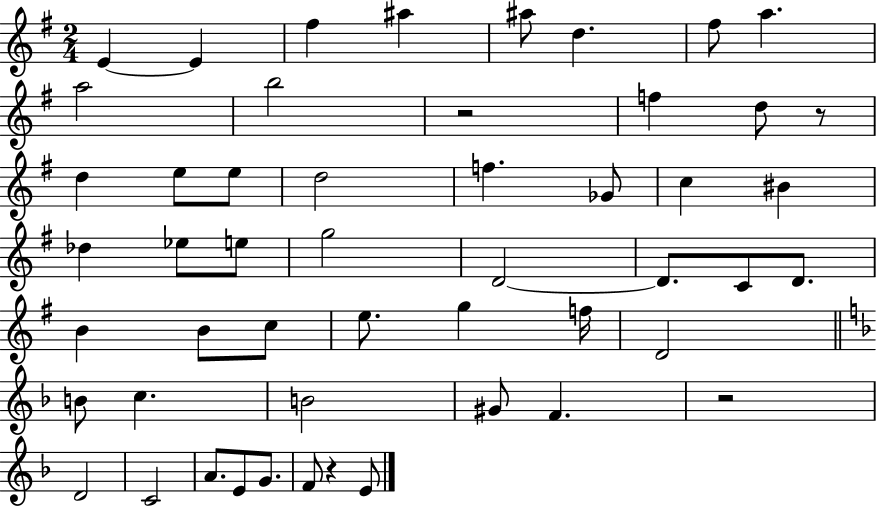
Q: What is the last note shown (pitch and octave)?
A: E4